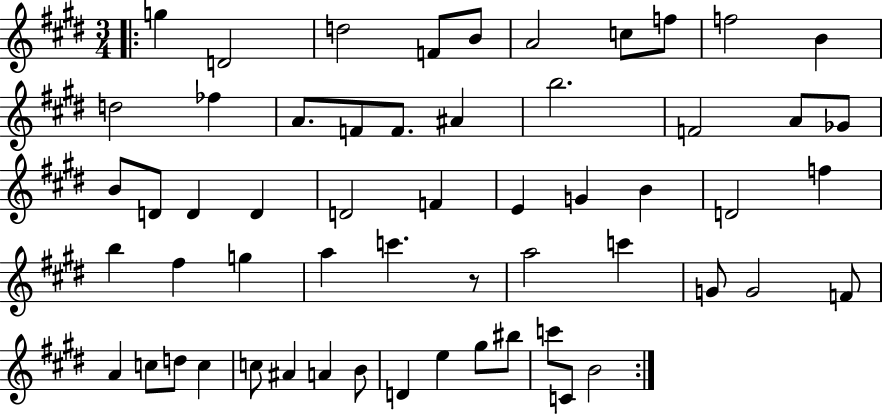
X:1
T:
M:3/4
L:1/8
K:E
|: =g2 =D4 | =d4 =F B | A4 =c =f | =f4 B2 |
=d4 _f2 | A3/2 =F =F3/2 ^A2 | b6 | =F4 A _G |
B =D =D2 =D2 | =D4 =F2 | E2 =G2 B2 | =D4 =f2 |
b2 f2 =g2 | a2 =c'3 z | a4 =c'2 | =G =G4 =F |
A2 =c =d =c2 | =c ^A2 =A2 B | =D2 e2 g ^b | =c' =C B4 :|